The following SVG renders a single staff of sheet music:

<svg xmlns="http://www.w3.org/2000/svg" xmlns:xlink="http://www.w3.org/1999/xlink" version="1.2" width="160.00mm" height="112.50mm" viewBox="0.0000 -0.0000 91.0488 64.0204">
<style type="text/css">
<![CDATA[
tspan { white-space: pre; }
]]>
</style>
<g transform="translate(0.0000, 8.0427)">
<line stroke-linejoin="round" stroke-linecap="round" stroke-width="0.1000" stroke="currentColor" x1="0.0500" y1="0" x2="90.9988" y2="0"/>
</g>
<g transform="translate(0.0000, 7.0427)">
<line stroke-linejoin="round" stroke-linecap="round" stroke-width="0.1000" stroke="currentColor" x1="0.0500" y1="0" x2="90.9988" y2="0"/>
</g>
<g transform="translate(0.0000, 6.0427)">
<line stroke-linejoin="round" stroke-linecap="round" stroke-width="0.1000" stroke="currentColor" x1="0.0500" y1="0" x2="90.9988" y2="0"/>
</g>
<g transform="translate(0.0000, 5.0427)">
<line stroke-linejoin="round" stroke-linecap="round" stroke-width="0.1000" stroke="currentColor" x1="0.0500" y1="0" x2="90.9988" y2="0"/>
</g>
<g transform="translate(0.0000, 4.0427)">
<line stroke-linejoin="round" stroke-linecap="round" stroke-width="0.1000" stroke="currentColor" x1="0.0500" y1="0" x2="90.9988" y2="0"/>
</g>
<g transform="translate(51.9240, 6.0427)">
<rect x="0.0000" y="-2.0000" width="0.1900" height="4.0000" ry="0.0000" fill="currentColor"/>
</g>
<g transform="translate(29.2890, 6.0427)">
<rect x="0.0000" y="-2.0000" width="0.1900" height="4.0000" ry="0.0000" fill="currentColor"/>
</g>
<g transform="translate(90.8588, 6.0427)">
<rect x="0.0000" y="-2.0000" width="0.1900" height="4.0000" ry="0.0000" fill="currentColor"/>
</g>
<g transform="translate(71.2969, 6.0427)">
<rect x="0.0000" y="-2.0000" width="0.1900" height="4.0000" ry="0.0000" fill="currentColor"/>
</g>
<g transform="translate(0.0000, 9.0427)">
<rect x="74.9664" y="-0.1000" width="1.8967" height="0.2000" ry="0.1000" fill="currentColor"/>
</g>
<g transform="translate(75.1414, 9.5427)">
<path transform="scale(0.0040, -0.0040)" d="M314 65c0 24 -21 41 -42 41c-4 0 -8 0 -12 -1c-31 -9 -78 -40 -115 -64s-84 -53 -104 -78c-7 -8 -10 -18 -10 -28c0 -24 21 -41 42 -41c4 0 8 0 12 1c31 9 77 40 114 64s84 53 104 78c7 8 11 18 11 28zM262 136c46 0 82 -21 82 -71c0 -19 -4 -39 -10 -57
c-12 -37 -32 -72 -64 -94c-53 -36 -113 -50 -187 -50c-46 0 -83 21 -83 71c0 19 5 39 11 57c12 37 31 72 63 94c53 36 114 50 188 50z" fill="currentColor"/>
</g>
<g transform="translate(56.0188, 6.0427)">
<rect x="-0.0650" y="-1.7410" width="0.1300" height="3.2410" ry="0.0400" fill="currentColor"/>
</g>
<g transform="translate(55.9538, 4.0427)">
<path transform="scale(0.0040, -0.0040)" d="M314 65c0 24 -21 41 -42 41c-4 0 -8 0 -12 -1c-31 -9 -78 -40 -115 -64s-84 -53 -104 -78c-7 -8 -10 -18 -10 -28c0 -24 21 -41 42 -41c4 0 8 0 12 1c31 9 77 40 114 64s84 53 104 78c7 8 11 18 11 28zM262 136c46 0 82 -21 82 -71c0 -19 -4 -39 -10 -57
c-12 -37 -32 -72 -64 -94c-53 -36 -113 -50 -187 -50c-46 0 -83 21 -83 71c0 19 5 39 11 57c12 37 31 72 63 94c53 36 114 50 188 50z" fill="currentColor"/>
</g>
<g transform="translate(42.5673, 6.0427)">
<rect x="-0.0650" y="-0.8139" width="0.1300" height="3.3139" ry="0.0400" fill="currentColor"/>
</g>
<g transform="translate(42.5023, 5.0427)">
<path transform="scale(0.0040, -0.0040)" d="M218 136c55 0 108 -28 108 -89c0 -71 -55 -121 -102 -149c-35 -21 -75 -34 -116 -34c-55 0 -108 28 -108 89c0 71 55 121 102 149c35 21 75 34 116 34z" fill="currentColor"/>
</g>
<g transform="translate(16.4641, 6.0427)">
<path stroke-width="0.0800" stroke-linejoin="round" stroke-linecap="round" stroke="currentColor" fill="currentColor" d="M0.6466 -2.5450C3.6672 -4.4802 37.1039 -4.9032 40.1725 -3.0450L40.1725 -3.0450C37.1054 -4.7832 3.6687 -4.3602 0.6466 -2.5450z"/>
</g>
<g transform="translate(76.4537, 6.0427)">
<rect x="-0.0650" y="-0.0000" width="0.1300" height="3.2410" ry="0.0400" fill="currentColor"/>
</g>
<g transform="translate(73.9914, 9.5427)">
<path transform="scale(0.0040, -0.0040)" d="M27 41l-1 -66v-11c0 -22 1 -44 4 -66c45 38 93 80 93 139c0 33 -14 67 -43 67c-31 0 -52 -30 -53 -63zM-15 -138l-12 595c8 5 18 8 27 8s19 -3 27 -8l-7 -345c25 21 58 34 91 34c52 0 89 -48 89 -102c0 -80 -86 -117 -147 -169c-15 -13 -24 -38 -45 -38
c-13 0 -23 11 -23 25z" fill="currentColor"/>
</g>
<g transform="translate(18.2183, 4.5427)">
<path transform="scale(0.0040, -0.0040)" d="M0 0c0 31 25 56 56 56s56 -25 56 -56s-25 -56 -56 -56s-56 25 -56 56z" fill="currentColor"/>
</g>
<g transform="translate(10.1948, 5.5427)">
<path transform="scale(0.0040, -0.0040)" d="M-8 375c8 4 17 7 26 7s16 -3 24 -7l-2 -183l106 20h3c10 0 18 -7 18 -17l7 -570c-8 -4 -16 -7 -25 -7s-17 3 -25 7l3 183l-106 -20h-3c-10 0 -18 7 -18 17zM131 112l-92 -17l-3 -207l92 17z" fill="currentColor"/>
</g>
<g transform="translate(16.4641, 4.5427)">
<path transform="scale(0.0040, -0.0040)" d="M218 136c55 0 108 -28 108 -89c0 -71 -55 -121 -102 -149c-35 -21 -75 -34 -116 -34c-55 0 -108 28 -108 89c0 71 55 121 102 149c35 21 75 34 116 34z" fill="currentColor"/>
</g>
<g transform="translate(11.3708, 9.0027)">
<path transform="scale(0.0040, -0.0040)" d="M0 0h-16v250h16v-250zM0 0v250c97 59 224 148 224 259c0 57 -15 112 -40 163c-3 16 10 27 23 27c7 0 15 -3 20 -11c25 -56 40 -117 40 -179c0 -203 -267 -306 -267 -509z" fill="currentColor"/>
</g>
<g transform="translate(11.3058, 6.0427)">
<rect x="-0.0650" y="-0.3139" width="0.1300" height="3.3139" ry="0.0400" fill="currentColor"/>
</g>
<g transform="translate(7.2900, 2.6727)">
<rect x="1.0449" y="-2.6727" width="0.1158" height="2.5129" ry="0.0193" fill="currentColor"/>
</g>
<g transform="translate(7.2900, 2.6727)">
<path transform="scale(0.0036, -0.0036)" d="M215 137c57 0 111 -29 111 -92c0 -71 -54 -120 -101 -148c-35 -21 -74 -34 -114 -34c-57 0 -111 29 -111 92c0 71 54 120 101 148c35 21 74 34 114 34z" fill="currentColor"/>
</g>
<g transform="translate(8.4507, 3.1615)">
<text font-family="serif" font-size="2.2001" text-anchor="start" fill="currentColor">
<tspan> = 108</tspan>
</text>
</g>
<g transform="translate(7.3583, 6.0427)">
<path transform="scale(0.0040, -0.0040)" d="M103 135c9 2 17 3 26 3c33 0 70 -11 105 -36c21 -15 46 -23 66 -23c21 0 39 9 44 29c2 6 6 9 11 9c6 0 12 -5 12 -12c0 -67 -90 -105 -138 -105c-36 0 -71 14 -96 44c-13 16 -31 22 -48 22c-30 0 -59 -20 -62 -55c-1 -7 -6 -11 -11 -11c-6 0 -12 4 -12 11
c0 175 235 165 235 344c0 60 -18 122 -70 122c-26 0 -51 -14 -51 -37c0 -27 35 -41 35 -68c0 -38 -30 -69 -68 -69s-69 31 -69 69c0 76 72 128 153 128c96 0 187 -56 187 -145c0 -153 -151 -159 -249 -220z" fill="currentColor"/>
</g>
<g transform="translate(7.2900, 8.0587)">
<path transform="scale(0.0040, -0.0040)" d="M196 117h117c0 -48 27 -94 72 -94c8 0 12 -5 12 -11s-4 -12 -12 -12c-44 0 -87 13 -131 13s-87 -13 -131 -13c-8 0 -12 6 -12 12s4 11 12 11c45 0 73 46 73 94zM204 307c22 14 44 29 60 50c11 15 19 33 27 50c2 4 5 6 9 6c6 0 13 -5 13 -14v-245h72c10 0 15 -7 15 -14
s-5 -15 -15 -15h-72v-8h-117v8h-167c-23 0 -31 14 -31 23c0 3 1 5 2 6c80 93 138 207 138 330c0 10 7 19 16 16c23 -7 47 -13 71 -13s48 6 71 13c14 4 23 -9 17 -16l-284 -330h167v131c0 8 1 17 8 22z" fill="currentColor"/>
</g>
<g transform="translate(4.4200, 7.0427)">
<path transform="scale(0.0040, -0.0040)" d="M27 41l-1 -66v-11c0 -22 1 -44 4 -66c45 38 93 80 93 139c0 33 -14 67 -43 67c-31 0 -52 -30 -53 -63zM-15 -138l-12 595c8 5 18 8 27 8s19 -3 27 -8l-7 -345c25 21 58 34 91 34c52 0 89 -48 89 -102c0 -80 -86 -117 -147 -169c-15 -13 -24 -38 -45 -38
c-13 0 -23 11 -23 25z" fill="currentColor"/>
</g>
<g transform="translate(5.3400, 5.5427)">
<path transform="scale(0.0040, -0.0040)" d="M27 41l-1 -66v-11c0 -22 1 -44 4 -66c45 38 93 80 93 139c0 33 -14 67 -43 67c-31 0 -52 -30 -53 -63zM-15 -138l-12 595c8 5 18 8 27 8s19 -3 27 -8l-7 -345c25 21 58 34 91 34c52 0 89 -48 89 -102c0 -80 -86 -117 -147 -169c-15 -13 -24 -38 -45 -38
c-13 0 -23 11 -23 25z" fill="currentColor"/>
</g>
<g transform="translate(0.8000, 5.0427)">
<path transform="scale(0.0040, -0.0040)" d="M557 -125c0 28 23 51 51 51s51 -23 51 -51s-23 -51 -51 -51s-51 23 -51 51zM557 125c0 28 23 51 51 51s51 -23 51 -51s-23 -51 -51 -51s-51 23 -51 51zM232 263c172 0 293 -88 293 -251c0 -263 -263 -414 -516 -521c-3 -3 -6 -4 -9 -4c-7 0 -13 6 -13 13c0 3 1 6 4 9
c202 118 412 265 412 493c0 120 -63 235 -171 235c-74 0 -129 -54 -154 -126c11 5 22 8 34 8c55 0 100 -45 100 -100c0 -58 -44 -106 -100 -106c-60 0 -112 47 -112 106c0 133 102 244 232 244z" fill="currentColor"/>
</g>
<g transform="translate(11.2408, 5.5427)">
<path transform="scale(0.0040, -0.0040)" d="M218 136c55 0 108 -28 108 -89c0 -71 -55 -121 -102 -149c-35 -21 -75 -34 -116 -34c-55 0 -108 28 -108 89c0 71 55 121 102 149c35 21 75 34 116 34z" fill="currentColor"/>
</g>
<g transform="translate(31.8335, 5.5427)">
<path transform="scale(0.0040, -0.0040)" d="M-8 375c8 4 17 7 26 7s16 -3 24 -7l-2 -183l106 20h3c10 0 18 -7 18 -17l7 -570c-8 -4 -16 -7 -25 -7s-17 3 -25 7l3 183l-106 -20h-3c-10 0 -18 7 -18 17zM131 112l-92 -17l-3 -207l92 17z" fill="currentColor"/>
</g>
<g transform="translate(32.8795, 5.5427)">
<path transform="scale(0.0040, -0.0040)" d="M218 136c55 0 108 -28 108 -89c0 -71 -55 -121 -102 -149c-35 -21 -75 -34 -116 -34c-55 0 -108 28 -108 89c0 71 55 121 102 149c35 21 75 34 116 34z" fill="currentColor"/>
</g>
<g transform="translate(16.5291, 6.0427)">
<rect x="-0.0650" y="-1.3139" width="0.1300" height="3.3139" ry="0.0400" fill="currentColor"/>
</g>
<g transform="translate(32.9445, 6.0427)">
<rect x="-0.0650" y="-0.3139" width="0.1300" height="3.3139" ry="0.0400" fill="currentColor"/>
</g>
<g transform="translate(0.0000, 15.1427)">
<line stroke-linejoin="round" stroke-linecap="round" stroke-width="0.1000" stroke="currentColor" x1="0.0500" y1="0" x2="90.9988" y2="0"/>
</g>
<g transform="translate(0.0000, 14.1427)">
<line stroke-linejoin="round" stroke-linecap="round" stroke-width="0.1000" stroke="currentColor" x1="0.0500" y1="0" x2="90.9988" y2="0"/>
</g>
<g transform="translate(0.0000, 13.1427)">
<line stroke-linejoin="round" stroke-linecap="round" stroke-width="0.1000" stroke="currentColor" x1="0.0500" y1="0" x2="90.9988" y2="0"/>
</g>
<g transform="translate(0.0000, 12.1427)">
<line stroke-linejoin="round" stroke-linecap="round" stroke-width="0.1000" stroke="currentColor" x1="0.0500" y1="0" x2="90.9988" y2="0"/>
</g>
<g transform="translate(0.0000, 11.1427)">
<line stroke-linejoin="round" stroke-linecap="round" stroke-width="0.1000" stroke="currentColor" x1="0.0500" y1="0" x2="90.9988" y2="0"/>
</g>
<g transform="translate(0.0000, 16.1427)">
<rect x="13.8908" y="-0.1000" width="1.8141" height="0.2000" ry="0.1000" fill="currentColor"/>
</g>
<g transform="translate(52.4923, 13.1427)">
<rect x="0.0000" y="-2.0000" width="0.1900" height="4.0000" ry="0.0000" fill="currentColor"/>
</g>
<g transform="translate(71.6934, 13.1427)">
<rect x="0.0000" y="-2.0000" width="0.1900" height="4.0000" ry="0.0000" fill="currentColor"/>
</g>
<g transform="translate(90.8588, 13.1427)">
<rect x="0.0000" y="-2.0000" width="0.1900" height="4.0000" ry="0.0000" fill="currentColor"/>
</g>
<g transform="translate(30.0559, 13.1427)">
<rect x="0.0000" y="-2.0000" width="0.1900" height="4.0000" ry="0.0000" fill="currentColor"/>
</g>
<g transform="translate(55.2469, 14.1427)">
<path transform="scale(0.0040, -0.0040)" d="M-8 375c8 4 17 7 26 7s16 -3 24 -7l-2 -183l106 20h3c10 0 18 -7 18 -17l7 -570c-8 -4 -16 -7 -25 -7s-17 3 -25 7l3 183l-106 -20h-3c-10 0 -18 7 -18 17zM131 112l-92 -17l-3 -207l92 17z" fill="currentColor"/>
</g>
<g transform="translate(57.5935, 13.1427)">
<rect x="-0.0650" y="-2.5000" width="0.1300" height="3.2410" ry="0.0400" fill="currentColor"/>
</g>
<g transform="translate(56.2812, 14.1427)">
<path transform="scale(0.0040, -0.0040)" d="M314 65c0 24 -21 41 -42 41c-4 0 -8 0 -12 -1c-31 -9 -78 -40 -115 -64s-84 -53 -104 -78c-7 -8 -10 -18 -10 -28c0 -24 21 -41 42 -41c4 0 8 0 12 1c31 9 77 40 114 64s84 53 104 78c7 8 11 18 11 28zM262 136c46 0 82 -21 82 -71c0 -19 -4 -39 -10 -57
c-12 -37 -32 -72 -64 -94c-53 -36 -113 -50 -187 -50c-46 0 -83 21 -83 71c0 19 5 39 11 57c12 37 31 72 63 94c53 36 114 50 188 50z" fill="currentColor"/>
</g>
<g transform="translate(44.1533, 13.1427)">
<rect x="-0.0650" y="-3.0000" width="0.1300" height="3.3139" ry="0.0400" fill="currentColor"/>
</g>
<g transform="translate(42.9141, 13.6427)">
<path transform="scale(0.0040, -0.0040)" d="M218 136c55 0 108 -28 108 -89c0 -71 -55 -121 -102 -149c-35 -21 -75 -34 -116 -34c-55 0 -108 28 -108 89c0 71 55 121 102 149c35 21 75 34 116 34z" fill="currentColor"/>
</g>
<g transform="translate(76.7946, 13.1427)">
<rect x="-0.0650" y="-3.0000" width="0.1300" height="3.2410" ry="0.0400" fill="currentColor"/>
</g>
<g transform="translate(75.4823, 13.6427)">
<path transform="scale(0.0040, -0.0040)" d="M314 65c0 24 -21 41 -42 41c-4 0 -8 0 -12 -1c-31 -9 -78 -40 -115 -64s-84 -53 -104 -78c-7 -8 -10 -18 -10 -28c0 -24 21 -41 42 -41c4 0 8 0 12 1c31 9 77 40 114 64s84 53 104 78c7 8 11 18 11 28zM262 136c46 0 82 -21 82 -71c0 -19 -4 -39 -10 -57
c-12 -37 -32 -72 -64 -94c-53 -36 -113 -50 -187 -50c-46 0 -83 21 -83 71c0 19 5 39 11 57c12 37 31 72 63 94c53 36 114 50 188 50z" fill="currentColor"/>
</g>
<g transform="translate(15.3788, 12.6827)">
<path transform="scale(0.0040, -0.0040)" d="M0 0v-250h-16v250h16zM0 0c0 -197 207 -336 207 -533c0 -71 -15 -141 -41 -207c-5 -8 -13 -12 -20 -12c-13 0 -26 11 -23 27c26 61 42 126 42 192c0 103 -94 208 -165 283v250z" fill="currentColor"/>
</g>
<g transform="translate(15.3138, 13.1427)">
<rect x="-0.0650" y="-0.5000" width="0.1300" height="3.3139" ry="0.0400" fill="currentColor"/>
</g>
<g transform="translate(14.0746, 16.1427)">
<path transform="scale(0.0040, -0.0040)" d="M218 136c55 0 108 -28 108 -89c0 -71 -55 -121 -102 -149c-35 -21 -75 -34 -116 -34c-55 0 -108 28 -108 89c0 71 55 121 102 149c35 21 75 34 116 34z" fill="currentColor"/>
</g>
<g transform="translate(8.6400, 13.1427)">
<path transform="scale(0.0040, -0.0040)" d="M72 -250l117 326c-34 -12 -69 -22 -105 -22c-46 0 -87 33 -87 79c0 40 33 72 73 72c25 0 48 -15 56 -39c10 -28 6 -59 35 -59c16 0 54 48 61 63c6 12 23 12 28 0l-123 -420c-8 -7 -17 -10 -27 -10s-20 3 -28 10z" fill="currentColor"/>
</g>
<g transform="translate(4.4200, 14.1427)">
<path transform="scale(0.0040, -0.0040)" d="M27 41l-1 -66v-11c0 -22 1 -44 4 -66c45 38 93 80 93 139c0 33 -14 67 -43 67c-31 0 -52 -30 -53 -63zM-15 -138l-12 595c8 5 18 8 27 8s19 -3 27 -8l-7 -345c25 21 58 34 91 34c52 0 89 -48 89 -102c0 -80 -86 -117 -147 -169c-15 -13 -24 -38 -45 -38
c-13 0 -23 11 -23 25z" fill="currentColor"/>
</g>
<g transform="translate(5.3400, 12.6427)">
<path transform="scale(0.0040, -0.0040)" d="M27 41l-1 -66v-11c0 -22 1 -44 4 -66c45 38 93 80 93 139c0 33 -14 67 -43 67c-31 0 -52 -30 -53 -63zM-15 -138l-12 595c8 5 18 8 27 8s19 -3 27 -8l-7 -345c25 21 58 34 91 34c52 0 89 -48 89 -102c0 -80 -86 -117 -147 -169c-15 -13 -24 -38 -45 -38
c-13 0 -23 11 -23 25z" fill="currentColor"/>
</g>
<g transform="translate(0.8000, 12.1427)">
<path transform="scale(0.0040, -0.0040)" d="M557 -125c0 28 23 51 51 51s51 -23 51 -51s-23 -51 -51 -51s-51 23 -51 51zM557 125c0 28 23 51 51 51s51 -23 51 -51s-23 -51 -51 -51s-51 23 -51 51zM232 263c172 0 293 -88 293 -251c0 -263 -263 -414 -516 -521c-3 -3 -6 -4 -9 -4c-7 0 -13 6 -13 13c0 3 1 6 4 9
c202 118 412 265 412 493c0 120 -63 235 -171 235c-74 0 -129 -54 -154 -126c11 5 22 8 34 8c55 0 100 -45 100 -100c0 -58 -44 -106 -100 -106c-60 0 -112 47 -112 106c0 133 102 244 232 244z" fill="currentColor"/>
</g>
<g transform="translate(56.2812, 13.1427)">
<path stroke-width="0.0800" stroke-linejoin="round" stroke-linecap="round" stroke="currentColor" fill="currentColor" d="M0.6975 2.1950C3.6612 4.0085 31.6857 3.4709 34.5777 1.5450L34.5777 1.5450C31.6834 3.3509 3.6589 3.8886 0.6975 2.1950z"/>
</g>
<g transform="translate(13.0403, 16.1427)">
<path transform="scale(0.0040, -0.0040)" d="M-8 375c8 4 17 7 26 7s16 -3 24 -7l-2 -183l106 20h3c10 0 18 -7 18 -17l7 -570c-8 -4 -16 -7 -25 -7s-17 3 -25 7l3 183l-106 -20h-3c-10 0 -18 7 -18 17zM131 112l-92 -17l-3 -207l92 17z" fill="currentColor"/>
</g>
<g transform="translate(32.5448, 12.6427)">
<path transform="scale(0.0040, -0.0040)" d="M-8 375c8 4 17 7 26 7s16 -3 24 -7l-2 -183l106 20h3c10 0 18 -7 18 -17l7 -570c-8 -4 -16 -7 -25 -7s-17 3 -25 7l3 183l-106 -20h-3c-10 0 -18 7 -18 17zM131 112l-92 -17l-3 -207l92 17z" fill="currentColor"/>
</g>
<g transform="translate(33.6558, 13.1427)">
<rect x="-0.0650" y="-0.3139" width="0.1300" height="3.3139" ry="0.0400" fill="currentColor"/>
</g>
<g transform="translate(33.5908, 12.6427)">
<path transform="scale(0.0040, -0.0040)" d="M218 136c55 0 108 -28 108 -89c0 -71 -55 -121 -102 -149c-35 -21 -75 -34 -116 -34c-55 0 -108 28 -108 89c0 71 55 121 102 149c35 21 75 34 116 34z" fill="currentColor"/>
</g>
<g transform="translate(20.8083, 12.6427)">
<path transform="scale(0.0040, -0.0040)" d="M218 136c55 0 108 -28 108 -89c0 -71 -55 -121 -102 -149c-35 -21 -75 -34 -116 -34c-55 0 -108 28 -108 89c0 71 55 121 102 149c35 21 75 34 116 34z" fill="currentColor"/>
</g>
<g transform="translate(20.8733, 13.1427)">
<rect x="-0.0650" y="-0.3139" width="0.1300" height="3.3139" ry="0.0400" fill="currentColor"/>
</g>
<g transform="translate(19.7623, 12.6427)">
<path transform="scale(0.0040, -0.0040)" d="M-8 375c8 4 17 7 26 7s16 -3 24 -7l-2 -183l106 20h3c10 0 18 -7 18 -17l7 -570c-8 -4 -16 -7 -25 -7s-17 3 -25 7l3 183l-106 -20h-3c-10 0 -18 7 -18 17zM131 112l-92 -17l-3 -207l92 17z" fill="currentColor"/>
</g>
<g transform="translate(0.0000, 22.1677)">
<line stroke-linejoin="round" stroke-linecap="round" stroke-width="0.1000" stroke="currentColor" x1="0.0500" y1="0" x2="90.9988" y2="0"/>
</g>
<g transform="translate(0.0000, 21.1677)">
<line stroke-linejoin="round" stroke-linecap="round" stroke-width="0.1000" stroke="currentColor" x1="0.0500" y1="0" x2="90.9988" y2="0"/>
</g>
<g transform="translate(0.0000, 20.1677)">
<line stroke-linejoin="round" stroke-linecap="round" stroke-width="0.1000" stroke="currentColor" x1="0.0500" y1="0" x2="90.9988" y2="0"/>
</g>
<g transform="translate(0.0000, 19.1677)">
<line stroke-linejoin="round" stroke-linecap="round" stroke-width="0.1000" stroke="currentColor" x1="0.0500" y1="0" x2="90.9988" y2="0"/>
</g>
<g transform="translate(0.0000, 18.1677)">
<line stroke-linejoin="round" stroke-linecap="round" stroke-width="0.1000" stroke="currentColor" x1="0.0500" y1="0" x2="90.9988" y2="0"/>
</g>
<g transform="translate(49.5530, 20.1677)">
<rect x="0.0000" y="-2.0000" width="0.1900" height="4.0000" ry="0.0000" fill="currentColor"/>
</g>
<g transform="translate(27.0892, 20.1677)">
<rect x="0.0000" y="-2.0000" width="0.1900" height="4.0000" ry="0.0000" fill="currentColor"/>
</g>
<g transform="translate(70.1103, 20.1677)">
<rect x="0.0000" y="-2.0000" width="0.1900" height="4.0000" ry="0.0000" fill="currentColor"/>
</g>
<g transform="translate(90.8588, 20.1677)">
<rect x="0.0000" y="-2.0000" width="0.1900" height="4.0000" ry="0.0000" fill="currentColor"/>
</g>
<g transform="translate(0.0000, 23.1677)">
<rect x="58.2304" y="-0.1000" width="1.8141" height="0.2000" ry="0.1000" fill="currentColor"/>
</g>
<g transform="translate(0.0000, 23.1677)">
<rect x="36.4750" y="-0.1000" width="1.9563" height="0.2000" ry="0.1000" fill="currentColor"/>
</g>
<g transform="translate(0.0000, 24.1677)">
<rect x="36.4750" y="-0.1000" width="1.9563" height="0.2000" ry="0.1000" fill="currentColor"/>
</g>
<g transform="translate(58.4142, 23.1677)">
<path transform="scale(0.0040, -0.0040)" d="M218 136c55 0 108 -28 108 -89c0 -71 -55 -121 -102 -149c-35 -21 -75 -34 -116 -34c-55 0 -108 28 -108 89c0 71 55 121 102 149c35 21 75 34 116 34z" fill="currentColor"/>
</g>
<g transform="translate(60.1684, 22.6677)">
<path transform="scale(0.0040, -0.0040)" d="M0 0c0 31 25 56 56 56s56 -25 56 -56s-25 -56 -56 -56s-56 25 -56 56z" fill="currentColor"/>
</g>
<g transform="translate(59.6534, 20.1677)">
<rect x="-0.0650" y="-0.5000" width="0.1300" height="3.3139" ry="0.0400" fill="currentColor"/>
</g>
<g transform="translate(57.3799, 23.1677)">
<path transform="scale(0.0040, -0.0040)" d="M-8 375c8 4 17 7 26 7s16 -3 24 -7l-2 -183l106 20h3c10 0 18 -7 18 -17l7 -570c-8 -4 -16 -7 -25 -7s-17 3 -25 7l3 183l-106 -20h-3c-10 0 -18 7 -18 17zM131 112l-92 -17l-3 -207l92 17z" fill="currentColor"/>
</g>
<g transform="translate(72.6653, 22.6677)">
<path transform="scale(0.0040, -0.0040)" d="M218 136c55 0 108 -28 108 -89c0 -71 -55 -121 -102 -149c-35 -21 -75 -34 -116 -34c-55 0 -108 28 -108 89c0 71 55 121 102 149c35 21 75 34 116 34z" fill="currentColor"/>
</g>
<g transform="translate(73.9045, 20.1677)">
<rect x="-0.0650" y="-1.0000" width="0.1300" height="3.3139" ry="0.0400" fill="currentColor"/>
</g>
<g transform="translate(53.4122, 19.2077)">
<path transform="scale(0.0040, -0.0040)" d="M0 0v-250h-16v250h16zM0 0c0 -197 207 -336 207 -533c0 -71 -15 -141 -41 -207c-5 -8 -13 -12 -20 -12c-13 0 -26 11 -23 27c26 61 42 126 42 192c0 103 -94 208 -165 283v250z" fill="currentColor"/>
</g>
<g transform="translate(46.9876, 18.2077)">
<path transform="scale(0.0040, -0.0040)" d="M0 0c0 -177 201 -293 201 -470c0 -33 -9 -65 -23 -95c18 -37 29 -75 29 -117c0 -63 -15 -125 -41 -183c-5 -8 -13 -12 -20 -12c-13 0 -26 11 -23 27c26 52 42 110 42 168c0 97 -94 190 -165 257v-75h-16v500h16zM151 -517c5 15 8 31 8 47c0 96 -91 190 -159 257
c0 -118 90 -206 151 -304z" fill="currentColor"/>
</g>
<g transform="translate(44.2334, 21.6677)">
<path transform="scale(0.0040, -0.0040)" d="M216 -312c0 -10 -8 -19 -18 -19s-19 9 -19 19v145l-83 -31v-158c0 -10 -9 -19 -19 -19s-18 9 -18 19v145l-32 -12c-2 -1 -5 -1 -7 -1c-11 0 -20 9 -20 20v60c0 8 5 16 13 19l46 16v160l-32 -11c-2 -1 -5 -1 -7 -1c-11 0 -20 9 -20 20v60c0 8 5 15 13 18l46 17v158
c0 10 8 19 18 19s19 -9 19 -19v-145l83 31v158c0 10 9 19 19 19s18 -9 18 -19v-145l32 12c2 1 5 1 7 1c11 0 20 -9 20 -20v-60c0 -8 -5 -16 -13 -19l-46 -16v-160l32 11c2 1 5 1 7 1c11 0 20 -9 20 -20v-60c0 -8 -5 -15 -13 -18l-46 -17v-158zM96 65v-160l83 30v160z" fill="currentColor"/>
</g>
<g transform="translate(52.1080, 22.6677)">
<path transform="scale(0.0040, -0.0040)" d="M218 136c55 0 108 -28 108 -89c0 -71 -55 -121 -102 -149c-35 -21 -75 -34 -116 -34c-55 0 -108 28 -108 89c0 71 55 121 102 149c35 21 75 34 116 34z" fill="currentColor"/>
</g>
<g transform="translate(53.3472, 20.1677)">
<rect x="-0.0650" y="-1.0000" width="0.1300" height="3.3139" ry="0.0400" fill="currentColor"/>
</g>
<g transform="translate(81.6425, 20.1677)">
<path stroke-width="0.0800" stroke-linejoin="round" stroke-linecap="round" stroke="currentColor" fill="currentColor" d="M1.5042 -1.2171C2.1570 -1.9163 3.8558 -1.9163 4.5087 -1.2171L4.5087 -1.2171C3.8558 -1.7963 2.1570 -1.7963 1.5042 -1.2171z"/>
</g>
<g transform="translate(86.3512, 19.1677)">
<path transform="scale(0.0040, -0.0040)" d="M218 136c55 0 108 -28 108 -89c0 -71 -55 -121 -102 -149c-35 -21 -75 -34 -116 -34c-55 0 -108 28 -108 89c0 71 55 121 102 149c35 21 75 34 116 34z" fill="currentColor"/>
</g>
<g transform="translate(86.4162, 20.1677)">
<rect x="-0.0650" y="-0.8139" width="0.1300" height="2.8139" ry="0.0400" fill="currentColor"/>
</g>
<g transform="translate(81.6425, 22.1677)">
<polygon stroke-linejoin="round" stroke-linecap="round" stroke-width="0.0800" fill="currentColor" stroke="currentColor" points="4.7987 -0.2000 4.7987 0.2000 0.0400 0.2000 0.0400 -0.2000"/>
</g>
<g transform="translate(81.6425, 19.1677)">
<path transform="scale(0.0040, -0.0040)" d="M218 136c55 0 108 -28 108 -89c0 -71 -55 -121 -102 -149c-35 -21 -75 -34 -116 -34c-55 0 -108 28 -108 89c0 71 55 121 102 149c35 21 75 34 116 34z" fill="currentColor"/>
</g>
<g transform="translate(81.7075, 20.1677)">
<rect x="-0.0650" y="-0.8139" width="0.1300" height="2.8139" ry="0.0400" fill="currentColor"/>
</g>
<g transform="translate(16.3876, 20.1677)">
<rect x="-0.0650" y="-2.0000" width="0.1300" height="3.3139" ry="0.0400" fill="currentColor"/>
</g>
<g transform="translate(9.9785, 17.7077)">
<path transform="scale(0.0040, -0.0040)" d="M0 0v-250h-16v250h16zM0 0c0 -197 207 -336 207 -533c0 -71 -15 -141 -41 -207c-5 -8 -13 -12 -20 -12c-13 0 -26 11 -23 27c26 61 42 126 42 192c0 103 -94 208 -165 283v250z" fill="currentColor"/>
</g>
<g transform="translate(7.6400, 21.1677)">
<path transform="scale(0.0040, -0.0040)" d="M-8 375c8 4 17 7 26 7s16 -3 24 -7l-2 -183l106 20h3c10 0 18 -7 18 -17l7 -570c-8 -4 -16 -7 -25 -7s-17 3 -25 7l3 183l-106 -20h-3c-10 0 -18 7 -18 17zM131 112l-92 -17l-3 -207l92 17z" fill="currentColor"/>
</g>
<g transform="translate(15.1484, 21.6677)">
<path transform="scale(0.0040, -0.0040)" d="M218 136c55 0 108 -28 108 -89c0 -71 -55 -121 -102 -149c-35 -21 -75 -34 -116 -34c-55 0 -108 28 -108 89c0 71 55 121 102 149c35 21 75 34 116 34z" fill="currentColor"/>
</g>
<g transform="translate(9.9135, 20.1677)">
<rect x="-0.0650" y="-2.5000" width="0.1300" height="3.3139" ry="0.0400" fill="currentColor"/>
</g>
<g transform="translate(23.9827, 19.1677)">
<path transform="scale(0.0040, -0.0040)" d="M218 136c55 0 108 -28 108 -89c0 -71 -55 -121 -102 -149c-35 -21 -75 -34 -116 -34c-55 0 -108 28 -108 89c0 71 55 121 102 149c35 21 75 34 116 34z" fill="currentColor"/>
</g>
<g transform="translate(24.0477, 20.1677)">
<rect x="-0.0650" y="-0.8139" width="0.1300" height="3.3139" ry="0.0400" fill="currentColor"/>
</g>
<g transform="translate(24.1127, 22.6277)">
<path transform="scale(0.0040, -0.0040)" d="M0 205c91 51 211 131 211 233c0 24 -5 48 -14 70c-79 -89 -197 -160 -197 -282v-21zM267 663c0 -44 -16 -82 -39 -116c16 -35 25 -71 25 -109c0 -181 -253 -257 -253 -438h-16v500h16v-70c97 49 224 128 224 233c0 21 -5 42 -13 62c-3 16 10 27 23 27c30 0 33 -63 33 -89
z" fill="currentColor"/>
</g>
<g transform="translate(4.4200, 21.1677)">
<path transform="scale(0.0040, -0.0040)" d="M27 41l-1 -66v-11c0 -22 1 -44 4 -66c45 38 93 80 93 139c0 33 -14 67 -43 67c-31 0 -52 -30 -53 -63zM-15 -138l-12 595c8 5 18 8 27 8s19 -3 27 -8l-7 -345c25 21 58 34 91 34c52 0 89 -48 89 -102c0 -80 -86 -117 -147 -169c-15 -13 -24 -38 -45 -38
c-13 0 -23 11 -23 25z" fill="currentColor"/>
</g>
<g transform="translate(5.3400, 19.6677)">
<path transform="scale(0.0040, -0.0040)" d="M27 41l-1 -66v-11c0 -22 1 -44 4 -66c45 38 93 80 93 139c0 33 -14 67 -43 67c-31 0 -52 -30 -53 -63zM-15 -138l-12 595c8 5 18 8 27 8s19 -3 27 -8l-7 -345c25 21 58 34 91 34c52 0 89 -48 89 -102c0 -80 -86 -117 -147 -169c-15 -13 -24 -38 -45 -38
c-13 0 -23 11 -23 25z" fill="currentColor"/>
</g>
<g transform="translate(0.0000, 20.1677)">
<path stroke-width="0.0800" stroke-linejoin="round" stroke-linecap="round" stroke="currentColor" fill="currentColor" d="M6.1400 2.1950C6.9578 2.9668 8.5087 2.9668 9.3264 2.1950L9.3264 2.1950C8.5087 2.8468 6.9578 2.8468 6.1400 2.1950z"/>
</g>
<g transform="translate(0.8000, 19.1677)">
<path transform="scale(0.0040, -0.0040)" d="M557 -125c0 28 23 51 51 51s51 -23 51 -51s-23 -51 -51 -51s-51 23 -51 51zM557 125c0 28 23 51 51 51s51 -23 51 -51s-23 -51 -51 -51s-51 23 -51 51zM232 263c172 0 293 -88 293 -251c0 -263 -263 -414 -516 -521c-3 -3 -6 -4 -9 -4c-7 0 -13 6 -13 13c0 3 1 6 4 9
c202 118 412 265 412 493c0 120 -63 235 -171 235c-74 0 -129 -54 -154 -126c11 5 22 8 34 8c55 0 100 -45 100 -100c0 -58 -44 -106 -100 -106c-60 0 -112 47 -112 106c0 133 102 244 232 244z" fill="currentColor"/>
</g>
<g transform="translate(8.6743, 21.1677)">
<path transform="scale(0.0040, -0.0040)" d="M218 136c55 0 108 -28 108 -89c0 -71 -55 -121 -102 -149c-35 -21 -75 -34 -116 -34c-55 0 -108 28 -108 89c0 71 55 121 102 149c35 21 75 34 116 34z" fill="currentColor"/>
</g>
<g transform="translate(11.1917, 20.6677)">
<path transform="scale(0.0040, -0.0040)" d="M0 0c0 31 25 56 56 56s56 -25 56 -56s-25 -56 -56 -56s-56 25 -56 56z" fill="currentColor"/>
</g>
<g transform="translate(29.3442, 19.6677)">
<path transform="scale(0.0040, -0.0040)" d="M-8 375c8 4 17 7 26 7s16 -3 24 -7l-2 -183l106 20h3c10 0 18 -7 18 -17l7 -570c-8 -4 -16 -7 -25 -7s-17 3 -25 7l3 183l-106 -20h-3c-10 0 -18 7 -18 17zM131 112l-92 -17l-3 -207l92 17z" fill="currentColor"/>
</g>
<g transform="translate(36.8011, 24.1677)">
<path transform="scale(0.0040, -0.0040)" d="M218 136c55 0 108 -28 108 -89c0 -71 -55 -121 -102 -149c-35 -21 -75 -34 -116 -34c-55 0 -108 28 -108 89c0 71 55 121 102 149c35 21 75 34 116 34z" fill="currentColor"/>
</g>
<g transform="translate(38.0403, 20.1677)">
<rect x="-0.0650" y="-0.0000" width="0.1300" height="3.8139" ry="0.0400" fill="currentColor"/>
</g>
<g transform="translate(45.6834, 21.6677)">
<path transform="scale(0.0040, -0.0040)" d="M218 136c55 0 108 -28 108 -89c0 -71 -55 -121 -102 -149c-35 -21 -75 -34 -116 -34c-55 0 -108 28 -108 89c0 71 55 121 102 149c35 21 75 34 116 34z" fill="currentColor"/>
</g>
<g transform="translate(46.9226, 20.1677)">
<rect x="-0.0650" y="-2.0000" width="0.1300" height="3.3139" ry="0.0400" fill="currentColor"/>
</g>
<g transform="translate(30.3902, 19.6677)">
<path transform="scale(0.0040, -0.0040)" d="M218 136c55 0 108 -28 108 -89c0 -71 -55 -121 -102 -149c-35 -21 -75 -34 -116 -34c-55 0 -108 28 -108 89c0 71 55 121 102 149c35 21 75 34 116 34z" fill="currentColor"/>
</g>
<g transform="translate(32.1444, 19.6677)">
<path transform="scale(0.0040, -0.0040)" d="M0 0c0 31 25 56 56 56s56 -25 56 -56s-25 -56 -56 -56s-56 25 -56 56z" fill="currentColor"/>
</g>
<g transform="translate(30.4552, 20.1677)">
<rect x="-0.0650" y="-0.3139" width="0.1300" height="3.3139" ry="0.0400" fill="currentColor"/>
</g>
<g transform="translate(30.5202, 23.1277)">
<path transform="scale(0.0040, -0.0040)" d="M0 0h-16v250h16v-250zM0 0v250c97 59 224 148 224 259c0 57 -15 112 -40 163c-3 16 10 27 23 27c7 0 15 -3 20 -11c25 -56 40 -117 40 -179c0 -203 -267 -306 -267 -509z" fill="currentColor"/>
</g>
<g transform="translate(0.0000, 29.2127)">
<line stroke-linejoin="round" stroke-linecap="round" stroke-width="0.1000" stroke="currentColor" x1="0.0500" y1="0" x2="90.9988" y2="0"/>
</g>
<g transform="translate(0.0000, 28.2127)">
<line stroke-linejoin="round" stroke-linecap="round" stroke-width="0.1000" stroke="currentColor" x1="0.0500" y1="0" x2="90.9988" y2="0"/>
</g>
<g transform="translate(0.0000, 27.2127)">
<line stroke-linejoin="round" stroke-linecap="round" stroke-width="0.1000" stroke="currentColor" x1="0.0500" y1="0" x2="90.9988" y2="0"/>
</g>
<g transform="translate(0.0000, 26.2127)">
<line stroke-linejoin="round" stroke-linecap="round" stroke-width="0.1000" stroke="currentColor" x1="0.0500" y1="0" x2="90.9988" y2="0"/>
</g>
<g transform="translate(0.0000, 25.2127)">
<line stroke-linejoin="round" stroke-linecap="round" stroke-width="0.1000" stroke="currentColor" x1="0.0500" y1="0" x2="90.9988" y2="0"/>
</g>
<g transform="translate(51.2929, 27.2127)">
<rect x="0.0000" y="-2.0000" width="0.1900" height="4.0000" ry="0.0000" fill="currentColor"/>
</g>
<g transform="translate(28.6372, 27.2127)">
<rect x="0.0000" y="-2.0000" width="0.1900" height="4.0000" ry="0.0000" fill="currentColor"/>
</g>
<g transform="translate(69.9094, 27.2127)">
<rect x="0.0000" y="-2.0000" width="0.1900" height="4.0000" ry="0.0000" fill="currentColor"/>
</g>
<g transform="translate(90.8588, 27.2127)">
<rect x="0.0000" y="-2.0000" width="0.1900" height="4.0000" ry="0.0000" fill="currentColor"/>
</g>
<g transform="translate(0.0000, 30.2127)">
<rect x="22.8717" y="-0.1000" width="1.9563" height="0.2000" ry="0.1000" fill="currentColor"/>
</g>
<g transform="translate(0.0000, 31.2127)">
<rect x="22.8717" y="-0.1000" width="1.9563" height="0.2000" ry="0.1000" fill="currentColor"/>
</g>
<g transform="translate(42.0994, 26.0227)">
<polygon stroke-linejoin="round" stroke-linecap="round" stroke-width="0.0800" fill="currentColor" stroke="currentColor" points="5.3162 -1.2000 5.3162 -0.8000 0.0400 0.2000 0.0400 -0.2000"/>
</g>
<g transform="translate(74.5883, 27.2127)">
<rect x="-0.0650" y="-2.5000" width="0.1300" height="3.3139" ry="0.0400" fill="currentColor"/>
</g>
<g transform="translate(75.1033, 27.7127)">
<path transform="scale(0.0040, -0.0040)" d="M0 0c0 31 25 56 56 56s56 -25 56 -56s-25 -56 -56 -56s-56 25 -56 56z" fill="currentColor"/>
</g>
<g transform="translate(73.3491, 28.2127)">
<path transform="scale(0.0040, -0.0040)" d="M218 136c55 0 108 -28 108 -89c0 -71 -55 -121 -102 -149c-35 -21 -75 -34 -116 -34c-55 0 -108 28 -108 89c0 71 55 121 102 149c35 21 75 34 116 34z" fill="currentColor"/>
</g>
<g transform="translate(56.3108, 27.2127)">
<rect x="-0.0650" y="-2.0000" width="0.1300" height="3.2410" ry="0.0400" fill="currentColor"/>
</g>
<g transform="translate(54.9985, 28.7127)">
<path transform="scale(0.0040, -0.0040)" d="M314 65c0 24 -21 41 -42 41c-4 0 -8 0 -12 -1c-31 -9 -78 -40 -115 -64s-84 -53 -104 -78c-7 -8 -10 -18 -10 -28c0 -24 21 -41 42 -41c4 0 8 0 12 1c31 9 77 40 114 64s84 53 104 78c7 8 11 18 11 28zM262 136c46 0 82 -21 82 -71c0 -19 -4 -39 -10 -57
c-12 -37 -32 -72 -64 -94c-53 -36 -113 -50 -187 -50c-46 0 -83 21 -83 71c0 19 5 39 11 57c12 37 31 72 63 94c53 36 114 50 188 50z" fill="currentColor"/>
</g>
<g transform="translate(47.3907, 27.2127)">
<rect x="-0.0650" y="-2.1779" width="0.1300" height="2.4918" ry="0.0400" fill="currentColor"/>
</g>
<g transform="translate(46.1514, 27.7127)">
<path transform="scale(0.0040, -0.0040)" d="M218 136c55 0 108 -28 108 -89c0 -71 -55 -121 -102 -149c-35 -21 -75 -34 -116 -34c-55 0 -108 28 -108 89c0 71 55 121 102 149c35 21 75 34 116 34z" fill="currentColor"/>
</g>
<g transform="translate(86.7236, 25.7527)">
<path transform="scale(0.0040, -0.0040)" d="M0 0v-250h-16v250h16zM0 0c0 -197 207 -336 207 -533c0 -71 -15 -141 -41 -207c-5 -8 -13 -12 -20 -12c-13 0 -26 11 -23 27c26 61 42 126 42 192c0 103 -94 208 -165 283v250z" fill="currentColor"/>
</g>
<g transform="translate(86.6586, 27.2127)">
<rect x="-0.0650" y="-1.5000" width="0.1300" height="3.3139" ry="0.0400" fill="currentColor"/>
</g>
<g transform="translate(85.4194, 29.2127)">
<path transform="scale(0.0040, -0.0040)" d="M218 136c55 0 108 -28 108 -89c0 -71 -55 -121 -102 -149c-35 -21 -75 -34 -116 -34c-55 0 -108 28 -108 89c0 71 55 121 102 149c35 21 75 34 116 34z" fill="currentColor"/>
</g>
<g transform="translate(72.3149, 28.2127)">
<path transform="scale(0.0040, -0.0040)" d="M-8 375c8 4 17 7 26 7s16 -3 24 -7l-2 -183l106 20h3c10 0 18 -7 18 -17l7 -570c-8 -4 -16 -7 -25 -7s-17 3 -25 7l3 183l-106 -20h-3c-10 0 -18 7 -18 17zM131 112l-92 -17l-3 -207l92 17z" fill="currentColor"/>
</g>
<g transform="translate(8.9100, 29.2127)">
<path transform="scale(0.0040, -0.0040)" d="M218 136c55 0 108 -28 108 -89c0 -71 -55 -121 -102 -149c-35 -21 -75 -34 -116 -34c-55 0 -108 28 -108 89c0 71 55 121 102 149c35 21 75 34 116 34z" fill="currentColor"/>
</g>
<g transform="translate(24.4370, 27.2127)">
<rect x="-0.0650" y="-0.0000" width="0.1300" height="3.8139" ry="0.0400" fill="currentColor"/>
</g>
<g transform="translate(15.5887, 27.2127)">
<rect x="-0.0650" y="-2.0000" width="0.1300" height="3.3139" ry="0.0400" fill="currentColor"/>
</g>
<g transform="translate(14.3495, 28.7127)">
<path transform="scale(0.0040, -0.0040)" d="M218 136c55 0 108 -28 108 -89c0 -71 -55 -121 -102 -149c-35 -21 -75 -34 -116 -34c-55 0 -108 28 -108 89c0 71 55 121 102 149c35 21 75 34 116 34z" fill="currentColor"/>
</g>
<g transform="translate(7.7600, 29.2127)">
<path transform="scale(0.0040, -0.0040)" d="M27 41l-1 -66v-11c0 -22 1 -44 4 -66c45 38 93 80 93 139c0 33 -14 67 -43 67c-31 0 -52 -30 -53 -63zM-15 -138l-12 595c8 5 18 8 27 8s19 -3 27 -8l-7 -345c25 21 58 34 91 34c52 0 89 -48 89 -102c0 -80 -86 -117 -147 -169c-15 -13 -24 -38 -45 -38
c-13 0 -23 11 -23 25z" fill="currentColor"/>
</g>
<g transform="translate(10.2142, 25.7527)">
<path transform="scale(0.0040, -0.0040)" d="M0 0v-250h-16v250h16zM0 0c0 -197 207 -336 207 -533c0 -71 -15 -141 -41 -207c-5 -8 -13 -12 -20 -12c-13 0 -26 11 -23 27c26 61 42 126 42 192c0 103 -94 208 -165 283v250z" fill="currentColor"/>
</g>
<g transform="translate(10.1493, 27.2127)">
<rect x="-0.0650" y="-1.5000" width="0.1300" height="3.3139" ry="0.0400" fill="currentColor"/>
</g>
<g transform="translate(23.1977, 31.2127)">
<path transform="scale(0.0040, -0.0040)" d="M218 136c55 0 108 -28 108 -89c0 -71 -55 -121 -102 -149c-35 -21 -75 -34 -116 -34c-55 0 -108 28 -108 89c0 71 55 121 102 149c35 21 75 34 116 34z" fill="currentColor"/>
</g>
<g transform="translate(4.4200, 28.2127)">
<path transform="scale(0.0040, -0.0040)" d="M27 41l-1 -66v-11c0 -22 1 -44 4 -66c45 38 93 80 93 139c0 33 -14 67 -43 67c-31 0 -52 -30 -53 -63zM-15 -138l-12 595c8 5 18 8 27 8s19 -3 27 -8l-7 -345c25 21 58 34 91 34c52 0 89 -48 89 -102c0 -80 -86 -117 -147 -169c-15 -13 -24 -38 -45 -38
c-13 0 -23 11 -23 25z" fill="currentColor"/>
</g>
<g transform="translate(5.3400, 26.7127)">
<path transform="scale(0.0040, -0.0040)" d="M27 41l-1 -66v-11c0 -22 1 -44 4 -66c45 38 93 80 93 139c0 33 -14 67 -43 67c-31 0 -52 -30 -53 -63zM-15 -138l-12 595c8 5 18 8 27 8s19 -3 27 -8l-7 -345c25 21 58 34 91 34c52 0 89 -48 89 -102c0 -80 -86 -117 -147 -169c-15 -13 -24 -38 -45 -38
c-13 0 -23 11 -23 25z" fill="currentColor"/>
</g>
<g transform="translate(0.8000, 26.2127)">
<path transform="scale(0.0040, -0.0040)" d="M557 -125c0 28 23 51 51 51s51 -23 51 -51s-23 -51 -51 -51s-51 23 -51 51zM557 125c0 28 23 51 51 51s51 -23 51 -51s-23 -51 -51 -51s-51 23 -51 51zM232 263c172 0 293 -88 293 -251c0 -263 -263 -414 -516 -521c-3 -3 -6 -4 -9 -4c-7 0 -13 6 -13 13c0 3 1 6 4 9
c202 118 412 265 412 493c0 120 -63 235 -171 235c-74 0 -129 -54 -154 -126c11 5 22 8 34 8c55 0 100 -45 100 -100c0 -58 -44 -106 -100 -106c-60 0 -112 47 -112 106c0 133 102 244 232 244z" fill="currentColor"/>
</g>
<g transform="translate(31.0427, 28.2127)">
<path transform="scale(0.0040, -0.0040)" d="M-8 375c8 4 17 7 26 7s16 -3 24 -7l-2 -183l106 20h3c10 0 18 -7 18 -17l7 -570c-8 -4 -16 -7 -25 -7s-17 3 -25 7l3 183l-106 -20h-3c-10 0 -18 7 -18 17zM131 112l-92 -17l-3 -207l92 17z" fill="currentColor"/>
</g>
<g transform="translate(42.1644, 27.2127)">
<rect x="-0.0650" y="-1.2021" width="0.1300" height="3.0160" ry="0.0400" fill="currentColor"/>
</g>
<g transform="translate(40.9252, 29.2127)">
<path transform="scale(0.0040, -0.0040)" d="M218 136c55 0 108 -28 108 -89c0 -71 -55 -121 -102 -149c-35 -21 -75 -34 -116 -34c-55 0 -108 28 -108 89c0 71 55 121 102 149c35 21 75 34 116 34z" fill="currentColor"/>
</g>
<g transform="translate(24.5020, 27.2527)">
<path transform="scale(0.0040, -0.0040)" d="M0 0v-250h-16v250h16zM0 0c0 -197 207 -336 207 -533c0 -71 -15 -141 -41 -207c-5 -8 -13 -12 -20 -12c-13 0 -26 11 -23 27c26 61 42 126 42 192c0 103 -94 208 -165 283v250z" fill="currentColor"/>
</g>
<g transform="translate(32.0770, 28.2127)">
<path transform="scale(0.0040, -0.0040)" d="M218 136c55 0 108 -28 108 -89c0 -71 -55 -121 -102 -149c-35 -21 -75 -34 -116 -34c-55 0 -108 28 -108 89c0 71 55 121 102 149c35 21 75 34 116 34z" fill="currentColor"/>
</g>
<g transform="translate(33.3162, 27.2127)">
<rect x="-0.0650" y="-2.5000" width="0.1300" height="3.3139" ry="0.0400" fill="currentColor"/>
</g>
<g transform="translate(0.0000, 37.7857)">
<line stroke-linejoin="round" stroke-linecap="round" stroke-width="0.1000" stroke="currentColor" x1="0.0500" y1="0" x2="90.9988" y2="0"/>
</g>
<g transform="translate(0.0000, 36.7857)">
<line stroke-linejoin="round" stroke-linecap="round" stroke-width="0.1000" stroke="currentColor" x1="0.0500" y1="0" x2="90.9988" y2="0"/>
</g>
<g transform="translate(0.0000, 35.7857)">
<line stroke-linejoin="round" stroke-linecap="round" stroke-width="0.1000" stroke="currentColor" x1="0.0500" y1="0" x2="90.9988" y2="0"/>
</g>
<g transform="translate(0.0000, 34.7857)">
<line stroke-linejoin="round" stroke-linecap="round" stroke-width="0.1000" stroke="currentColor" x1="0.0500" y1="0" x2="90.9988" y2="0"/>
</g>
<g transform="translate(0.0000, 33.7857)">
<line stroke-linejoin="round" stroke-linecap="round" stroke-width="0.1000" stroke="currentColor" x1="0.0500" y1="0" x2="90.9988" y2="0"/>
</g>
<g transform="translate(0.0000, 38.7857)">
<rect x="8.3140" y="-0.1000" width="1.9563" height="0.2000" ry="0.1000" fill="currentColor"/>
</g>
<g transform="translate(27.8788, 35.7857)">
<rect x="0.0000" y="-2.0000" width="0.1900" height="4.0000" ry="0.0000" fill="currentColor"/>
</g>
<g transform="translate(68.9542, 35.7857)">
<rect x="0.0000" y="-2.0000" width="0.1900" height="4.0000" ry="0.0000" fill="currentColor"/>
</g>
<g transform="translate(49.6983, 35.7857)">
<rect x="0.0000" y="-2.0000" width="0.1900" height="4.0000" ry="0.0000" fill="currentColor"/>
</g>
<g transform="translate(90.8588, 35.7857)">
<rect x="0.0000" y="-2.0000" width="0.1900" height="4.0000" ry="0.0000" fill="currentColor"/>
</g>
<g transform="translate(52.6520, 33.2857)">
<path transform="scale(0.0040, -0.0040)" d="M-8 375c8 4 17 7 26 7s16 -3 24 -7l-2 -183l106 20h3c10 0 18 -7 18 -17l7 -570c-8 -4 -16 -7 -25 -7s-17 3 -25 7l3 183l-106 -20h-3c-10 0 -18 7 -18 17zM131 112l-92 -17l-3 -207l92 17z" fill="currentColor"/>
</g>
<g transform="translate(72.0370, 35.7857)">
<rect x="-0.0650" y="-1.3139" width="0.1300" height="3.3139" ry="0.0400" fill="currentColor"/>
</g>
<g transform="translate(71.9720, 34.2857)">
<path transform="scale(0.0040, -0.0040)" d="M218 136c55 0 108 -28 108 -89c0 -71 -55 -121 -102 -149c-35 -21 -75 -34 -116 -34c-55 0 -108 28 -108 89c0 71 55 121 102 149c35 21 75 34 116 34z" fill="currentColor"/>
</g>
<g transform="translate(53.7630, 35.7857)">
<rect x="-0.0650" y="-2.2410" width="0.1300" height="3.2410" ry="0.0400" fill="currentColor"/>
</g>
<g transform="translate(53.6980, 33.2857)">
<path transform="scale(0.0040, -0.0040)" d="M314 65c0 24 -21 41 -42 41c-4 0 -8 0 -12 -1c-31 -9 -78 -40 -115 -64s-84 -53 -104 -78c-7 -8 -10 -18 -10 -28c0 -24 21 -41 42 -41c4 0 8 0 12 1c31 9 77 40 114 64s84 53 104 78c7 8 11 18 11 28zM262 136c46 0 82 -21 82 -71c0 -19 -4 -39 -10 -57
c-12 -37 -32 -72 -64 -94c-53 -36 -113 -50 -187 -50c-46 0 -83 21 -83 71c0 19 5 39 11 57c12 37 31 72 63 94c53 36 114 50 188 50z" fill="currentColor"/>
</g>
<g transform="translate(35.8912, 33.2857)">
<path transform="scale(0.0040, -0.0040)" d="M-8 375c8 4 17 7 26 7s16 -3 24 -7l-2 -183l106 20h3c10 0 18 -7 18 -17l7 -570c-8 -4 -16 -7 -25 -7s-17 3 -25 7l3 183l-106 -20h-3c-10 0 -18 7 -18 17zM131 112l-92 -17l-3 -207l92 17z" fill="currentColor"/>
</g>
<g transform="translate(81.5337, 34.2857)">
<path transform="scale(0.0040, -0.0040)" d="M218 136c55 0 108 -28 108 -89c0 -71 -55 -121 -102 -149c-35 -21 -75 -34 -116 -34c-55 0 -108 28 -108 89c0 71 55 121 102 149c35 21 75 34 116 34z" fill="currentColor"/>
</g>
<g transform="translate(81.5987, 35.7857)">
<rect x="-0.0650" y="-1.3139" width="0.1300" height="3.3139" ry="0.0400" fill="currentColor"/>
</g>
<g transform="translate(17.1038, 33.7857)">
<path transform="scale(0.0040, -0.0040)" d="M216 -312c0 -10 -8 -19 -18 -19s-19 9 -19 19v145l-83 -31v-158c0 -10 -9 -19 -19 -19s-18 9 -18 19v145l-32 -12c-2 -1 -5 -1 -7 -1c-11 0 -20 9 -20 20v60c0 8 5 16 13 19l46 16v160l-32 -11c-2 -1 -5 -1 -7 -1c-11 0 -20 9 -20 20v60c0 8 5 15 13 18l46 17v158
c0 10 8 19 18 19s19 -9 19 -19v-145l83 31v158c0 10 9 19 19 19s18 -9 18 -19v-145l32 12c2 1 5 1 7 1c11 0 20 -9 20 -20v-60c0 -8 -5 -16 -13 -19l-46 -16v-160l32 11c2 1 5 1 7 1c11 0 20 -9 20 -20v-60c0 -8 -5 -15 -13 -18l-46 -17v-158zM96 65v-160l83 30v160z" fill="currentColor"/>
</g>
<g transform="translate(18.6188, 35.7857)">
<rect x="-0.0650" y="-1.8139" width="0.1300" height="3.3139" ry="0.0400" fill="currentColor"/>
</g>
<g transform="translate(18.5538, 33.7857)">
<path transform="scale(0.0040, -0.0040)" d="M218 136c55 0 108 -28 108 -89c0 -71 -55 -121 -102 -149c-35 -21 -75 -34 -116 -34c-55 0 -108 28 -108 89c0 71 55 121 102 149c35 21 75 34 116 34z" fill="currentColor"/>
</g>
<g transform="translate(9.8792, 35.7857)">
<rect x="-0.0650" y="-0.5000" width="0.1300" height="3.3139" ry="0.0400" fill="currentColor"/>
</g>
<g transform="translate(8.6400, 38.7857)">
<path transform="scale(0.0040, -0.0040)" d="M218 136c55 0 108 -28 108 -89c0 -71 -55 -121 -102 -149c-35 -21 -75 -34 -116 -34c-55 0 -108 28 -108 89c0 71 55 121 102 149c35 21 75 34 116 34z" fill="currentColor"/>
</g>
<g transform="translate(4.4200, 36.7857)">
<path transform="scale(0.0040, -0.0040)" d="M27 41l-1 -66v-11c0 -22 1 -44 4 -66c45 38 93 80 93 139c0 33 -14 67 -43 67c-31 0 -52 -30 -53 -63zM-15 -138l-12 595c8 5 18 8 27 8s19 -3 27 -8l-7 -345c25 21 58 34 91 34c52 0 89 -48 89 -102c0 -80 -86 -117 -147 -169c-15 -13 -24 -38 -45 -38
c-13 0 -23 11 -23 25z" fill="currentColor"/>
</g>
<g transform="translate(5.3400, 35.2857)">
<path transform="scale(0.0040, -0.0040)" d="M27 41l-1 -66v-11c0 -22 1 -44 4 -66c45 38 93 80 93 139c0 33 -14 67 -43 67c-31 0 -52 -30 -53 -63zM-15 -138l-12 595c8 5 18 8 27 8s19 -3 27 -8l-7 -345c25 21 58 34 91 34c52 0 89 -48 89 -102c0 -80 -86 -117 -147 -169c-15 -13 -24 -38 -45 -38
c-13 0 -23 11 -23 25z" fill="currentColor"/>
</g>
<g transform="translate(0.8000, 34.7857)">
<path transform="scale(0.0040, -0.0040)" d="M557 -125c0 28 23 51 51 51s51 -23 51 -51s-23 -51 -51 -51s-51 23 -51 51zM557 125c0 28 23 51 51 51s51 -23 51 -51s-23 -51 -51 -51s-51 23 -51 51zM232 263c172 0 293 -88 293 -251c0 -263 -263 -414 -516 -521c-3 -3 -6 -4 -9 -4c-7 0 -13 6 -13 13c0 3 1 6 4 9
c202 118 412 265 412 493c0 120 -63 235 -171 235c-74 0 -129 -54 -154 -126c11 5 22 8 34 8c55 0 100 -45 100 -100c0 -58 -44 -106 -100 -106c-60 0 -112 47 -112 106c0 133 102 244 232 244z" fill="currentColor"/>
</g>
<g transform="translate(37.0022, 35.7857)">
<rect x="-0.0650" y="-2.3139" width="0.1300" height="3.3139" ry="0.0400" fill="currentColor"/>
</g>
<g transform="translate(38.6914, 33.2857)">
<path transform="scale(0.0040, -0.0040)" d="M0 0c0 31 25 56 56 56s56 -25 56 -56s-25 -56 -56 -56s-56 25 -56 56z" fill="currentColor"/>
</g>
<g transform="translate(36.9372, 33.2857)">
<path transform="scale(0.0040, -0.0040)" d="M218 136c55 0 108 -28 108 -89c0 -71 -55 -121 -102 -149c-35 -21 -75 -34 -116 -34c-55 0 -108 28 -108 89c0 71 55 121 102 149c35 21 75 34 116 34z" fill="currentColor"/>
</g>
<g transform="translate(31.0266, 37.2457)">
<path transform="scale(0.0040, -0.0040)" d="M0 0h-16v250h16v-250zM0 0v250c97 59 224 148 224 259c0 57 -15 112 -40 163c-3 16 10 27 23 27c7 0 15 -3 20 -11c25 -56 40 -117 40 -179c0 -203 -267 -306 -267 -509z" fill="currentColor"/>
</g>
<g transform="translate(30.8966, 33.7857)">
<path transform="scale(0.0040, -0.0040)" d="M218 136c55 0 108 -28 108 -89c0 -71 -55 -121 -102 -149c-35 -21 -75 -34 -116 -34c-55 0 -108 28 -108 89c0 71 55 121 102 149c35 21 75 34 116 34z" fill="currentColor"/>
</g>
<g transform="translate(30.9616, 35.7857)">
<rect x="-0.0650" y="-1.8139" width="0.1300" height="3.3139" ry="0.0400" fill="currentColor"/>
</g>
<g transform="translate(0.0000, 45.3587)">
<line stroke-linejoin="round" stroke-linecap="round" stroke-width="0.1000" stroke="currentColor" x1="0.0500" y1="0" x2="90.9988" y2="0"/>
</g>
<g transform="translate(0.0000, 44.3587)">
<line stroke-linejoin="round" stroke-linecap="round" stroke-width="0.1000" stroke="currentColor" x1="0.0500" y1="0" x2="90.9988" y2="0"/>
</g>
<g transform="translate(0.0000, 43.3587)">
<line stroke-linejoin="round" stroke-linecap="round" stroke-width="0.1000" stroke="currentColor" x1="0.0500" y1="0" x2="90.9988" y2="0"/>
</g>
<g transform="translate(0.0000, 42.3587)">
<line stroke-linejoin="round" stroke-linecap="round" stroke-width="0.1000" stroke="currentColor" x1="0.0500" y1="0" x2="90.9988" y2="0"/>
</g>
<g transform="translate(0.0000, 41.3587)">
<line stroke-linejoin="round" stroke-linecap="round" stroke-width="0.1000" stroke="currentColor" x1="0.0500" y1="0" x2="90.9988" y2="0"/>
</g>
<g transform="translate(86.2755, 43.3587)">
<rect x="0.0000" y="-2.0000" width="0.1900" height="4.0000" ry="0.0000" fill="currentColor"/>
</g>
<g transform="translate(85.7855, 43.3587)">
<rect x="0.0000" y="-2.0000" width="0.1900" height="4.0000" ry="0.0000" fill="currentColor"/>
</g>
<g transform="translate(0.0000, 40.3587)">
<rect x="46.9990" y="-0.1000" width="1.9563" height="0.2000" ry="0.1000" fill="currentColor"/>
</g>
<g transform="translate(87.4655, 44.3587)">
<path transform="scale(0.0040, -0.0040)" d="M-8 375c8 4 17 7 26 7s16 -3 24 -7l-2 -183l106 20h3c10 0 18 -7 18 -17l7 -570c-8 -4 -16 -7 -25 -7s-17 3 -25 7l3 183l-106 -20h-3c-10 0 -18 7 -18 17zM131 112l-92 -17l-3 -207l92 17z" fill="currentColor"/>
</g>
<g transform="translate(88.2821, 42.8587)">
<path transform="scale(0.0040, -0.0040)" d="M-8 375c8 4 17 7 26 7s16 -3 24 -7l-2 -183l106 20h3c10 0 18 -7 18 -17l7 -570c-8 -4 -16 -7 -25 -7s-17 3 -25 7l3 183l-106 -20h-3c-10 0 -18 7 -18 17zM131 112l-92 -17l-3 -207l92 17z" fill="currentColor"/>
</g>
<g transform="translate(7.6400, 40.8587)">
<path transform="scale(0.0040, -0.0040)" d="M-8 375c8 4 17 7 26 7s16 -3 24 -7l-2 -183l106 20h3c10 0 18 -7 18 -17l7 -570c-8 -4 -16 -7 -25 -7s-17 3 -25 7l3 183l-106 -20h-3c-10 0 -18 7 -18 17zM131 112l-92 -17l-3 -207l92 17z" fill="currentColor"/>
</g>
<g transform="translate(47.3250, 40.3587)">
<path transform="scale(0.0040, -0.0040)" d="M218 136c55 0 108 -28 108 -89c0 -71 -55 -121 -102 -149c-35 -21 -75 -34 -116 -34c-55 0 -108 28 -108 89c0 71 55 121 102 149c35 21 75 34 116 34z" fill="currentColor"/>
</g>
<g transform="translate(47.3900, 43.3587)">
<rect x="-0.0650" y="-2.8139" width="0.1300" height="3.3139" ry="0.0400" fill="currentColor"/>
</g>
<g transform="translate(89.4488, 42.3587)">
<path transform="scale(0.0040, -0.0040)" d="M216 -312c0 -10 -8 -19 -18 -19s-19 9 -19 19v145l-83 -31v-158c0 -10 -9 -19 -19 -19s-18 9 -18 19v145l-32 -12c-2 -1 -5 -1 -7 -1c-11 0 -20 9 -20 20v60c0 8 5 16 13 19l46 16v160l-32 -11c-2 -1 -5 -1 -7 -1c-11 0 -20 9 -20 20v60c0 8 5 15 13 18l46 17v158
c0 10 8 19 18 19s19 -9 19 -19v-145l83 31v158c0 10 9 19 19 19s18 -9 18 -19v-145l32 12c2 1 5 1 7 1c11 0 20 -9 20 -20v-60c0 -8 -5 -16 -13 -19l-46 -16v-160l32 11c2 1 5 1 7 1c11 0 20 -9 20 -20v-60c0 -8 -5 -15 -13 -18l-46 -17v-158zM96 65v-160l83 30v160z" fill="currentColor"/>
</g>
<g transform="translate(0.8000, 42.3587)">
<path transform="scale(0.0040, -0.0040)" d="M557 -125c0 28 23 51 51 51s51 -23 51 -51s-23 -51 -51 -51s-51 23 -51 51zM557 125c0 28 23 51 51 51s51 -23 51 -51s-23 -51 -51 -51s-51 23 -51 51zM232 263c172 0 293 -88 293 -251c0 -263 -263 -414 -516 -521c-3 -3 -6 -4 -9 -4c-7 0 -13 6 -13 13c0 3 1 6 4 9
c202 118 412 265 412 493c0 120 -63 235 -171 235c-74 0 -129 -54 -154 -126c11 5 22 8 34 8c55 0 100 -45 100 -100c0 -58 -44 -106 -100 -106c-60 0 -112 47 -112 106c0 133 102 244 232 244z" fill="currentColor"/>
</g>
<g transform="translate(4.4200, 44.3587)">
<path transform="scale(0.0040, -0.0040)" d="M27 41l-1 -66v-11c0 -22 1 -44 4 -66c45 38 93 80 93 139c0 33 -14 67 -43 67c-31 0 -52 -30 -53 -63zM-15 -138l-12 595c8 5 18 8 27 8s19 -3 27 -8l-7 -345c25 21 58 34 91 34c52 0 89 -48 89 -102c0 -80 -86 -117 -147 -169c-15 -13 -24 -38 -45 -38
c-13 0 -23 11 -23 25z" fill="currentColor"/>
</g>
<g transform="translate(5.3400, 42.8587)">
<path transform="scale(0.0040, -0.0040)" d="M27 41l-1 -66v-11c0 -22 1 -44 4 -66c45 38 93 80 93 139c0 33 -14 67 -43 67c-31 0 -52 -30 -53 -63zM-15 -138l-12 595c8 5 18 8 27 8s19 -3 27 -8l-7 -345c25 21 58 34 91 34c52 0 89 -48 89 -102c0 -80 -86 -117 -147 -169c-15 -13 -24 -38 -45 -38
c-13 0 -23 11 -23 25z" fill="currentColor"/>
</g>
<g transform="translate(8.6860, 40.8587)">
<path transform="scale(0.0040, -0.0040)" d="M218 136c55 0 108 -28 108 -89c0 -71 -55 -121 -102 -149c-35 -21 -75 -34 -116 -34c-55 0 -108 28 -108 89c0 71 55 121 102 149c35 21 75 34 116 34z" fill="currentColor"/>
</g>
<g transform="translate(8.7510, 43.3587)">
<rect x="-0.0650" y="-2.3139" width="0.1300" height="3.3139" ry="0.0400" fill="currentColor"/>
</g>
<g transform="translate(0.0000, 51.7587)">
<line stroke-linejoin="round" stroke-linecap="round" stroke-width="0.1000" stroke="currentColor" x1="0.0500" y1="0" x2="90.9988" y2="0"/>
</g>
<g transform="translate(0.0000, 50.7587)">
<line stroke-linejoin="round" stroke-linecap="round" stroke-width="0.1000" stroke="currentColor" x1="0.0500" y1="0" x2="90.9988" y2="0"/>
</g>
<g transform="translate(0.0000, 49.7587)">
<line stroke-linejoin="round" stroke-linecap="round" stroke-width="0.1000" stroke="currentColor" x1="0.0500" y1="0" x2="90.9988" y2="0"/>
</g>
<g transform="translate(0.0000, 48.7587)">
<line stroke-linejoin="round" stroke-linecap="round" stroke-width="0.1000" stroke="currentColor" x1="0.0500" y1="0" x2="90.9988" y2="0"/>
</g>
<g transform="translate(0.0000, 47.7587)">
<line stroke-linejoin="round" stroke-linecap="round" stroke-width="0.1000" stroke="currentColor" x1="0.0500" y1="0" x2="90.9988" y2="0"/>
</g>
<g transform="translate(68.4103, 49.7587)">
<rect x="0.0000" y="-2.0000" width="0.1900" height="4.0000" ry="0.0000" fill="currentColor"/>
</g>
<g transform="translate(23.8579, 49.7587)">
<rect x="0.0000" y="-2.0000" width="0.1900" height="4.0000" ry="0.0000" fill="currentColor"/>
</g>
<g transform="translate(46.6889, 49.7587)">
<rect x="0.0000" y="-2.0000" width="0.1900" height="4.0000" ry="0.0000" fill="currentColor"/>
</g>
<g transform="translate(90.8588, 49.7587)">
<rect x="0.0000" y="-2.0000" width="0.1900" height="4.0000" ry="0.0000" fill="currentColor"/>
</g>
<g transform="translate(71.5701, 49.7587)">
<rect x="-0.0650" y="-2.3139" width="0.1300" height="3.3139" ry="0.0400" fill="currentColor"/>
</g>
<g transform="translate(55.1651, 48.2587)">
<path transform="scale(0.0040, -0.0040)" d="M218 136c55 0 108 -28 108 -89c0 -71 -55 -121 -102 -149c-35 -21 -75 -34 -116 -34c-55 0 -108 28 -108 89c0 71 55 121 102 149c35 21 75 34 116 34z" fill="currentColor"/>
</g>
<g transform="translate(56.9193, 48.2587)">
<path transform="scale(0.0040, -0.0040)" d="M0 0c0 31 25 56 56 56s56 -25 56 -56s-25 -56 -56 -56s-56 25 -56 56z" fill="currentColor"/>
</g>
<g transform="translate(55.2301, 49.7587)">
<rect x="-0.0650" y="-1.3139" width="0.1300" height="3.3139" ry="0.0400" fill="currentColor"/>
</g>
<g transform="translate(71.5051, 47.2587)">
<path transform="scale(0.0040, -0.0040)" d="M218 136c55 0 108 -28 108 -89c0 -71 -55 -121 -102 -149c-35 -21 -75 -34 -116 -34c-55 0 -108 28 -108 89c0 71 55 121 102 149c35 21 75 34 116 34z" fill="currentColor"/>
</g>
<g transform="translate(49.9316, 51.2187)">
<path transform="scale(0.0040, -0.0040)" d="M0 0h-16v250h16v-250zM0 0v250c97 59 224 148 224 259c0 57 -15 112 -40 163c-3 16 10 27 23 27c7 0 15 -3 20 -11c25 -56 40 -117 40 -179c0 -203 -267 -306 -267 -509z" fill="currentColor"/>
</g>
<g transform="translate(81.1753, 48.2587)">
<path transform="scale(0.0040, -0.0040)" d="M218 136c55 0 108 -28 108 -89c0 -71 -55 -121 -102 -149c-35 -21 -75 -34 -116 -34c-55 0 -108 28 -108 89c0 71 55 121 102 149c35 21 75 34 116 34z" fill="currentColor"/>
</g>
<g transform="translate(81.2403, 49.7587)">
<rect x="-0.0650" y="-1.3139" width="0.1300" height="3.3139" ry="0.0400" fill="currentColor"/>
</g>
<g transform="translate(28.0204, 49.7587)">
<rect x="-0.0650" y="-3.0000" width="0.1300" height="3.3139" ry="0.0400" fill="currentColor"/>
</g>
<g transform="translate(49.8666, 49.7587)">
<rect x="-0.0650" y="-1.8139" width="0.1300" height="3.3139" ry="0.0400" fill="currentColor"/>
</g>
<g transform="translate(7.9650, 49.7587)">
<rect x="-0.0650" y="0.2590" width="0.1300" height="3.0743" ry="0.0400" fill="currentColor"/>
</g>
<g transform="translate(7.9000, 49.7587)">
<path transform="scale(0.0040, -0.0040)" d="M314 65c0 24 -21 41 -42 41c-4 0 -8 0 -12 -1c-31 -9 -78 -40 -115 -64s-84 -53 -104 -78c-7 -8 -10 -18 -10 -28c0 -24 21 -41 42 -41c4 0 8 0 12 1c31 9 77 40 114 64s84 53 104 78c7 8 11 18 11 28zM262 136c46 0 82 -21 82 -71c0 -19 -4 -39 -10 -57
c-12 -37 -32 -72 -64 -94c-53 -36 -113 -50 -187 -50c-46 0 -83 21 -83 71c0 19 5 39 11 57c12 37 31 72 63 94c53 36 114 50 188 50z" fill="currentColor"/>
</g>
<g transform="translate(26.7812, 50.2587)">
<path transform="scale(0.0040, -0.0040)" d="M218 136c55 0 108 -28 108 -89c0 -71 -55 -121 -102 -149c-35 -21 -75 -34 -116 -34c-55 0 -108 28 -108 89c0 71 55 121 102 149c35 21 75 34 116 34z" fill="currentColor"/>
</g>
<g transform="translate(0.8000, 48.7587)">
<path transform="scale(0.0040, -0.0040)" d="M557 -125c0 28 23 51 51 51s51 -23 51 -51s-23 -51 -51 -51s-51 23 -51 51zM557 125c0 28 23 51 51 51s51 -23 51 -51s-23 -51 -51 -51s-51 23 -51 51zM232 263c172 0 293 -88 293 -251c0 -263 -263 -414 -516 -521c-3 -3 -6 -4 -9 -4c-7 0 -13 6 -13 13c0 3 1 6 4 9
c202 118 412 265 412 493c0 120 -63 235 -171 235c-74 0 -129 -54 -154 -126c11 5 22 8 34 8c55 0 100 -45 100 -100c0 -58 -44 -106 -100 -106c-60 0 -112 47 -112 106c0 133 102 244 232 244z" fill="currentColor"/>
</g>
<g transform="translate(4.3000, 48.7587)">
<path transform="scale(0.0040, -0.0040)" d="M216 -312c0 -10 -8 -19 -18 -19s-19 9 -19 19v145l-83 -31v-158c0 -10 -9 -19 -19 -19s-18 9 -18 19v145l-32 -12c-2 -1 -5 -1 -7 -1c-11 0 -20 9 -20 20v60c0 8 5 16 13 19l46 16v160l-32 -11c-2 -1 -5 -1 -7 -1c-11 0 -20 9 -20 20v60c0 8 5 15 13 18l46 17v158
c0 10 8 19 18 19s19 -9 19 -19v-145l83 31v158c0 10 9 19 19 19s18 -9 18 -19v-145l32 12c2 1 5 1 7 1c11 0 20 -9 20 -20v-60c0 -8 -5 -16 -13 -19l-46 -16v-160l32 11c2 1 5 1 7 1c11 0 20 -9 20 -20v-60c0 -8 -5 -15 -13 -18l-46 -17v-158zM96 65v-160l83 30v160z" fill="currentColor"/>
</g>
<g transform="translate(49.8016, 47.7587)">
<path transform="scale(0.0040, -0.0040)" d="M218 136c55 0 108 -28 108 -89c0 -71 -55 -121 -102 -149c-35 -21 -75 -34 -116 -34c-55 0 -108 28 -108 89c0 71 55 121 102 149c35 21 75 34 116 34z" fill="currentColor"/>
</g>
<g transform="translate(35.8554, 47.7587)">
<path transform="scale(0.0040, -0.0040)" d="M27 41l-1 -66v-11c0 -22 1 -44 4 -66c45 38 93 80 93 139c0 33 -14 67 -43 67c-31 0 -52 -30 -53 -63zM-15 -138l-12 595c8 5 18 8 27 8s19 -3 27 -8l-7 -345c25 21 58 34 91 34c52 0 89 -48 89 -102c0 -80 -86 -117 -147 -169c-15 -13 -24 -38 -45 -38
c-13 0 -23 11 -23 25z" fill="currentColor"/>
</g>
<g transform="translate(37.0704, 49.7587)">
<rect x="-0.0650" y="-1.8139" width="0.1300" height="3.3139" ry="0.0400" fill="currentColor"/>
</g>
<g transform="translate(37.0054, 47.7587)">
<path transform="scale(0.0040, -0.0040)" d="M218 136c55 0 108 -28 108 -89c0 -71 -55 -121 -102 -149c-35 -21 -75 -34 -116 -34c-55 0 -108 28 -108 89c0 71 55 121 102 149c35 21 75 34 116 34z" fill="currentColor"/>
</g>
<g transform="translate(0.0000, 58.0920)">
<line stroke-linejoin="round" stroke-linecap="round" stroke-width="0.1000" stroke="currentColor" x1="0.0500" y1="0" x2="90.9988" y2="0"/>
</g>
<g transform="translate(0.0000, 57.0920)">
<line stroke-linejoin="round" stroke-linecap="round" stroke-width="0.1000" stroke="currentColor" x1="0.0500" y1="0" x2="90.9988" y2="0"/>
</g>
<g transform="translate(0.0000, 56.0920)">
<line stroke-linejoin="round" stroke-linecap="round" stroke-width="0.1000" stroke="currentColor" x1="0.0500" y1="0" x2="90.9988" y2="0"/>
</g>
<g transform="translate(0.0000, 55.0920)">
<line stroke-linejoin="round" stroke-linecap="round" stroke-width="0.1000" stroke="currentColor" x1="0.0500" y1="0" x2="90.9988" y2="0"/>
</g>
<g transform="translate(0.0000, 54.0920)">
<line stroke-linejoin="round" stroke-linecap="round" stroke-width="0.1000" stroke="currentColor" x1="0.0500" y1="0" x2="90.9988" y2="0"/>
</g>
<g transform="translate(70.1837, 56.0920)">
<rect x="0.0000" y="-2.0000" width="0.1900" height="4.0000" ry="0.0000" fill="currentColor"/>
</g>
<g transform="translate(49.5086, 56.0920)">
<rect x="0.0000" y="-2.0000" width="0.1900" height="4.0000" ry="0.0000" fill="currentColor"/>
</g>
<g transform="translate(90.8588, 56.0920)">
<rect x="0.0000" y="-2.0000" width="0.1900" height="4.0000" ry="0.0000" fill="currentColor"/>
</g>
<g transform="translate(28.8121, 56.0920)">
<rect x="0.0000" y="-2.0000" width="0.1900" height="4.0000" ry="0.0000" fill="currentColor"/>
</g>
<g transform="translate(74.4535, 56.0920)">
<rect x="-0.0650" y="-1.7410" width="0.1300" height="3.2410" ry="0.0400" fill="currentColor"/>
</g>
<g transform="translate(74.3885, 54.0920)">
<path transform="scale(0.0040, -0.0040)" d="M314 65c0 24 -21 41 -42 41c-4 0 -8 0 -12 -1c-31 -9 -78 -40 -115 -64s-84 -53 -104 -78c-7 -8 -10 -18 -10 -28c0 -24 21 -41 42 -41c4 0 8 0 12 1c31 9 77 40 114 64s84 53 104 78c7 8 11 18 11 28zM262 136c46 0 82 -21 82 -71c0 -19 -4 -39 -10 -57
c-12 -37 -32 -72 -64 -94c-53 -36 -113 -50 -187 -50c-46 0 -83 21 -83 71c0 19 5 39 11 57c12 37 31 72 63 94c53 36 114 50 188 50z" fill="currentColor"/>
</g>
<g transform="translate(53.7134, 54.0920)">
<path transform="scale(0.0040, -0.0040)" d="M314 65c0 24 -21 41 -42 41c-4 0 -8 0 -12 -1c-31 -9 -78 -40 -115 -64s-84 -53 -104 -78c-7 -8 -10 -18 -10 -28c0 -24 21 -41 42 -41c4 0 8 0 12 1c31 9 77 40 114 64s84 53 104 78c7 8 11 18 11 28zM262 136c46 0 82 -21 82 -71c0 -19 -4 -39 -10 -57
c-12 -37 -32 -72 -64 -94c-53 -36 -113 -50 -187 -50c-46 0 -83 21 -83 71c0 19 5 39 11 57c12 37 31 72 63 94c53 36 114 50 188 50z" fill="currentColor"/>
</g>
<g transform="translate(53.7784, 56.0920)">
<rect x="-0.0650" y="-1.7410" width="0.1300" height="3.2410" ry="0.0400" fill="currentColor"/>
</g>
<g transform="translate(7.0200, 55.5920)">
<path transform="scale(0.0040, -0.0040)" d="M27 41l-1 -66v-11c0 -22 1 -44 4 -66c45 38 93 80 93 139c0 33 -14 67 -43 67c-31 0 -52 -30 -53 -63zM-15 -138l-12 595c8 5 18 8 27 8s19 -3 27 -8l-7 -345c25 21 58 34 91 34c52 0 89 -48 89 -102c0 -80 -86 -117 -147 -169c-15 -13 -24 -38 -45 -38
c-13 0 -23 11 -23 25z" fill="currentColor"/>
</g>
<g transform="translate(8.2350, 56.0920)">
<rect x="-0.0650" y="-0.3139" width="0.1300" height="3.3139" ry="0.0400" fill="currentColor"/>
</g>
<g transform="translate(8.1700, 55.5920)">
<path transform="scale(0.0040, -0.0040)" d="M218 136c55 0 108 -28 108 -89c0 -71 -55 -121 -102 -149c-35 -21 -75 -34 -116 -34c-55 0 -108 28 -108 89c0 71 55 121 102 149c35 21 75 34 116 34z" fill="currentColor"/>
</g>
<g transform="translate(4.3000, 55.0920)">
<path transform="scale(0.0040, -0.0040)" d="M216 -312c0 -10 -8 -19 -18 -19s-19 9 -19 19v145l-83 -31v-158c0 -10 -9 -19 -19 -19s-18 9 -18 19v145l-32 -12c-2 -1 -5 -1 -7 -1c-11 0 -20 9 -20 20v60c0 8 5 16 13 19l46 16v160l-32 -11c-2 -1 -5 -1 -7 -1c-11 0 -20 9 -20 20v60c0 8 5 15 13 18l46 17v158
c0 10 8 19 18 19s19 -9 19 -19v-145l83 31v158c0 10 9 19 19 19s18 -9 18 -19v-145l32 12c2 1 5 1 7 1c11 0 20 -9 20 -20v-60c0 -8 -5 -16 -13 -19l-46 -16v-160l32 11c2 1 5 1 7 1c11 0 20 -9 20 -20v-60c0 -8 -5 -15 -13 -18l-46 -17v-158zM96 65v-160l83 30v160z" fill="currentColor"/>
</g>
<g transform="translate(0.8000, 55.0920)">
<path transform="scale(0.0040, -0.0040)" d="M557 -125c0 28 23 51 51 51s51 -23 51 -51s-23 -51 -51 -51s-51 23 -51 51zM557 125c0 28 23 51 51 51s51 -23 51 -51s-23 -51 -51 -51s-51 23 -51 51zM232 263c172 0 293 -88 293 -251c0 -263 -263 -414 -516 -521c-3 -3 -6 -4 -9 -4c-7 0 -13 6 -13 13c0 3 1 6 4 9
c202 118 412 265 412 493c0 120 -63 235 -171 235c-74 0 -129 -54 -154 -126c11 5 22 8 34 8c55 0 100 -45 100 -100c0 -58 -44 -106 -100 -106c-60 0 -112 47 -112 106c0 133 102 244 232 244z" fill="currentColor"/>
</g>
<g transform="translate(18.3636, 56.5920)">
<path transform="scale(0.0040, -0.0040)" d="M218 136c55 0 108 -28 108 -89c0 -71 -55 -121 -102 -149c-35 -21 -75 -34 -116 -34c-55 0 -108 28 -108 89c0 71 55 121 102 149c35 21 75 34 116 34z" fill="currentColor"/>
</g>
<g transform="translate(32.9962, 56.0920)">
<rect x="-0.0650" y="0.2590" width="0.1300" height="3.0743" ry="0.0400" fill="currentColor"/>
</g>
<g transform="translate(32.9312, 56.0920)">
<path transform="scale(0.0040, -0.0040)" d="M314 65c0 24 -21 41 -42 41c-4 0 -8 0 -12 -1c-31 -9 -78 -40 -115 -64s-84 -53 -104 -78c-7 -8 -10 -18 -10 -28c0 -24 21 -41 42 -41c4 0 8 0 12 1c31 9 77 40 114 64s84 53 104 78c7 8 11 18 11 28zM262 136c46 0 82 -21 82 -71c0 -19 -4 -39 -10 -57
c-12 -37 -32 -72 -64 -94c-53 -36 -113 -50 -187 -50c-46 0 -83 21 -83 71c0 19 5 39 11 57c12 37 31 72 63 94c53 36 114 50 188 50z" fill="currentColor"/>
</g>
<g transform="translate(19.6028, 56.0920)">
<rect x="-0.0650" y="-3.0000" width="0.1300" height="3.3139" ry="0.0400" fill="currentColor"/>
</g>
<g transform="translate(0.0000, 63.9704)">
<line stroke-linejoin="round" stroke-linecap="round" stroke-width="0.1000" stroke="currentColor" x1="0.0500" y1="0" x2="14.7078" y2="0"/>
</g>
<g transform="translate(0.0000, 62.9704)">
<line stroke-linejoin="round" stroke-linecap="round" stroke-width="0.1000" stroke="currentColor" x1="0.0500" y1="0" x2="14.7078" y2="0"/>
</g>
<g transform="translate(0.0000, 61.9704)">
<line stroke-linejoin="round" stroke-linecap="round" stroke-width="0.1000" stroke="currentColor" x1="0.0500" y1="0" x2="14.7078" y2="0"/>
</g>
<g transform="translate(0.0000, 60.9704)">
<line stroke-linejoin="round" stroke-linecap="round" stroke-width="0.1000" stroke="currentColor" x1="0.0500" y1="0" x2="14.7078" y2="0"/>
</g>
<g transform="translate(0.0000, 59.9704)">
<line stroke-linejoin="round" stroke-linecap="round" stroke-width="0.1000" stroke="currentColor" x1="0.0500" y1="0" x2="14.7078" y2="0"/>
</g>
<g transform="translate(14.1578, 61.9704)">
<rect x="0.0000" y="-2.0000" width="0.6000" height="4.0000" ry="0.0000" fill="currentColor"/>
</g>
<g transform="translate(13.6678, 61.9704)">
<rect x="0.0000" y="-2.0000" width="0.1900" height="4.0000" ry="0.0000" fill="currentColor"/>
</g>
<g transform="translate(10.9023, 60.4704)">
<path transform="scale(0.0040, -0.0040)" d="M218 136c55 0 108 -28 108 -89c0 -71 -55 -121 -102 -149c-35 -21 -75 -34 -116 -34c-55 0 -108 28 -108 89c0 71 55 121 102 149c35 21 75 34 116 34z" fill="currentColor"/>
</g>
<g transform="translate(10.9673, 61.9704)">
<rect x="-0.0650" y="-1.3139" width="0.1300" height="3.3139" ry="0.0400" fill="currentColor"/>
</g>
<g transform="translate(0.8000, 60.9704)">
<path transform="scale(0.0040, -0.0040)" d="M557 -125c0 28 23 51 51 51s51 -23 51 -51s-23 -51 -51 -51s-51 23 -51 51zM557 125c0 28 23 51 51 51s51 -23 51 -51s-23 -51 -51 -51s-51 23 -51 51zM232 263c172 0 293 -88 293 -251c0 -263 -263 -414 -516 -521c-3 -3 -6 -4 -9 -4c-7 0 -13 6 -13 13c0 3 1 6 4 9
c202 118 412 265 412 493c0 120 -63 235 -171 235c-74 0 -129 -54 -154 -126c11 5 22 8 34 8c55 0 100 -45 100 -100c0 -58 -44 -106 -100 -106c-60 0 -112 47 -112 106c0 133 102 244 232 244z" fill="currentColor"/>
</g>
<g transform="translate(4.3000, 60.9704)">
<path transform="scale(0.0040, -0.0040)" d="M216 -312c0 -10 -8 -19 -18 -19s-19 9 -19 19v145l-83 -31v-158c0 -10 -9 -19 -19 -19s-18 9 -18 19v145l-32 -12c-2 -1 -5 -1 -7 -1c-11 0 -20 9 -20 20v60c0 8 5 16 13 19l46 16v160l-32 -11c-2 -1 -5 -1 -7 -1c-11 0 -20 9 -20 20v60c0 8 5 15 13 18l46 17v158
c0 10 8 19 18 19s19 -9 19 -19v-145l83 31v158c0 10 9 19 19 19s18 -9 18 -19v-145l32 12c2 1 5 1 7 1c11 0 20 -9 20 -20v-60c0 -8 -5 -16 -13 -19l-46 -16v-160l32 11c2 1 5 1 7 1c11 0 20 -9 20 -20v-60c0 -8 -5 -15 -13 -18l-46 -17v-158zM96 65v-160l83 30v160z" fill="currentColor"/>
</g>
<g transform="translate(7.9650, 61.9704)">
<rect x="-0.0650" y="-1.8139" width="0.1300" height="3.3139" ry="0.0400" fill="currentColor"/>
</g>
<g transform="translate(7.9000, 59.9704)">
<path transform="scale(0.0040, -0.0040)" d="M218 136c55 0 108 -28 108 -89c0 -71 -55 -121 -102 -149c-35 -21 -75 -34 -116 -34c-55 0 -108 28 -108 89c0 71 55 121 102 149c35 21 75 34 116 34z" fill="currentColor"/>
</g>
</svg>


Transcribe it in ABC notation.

X:1
T:
M:2/4
L:1/8
Q:1/4=108
K:Bb clef=bass
=E, (G,3 | =E,2 F,2 | A,4) | _D,,4 |
z =E,, =E,2 | =E,2 C,2 | (=B,,4 | C,4 |
=B,,3/2) A,,2 F,/2 | =E,3/2 C,,2 ^A,,/2 | F,, =E,,3 | F,,2 F,- F, |
_G,, A,,2 C,, | =B,,2 G,, C, | A,,4 | =B,,3 G,, |
E,,2 ^A,2 | A, =B,3 | =B,4 | G,2 G,2 |
=B,2 C2 ||
K:Em clef=bass
D,4 | C,2 _A,2 | A, G,3 | B,2 G,2 |
_E,2 C,2 | D,4 | A,4 | A,4 |
A,2 G,2 |]